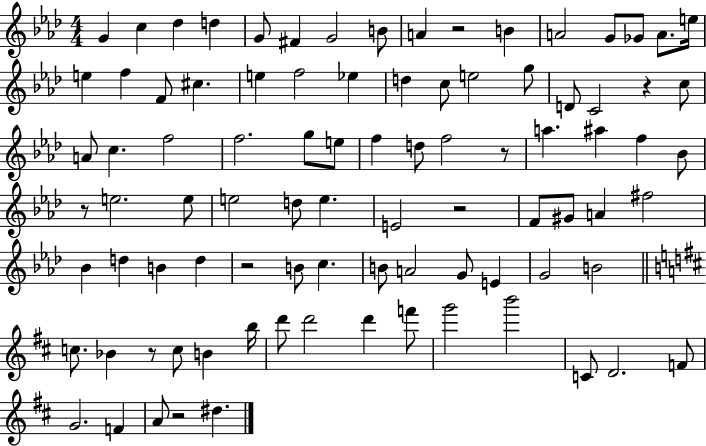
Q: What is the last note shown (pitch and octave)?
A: D#5